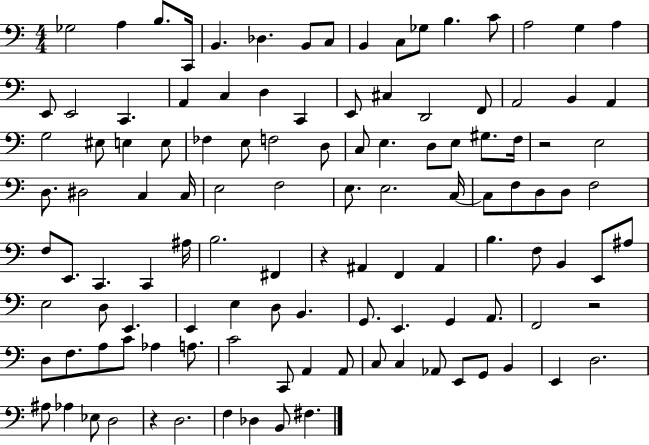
X:1
T:
M:4/4
L:1/8
K:C clef=bass
_G,4 A,2 B,3/2 C,,/2 | B,,3 _D,3 B,, C, | B,,2 C, _G, B,3 C | A,4 G,2 A,2 |
E,, E,,4 C,,3 | A,,2 C,2 D,2 C,,2 | E,, ^C,2 D,,4 F,, | A,,4 B,,2 A,,2 |
G,4 ^E, =E,2 =E, | _F,2 E, =F,4 D, | C, E,3 D, E, ^G,3/2 F,/2 | z4 E,4 |
D,3/2 ^D,4 C,2 C,/2 | E,4 F,4 | E,3/2 E,6 C,/2- | C, F, D, D, F,4 |
F, E,,3/2 C,,3 C,,2 ^A,/2 | B,6 ^F,,2 | z2 ^A,,2 F,,2 ^A,,2 | B,3 F, B,,2 E,, ^A, |
E,4 D, E,,3 | E,,2 E,2 D, B,,3 | G,,3/2 E,,3 G,,2 A,,3/2 | F,,4 z4 |
D, F,3/2 A, C _A,2 =A,3/2 | C4 C,, A,,2 A,, | C, C,2 _A,, E,, G,, B,,2 | E,,2 D,6 |
^A, _A,2 _E, D,4 | z2 D,6 | F,2 _D,2 B,, ^F,3 |]